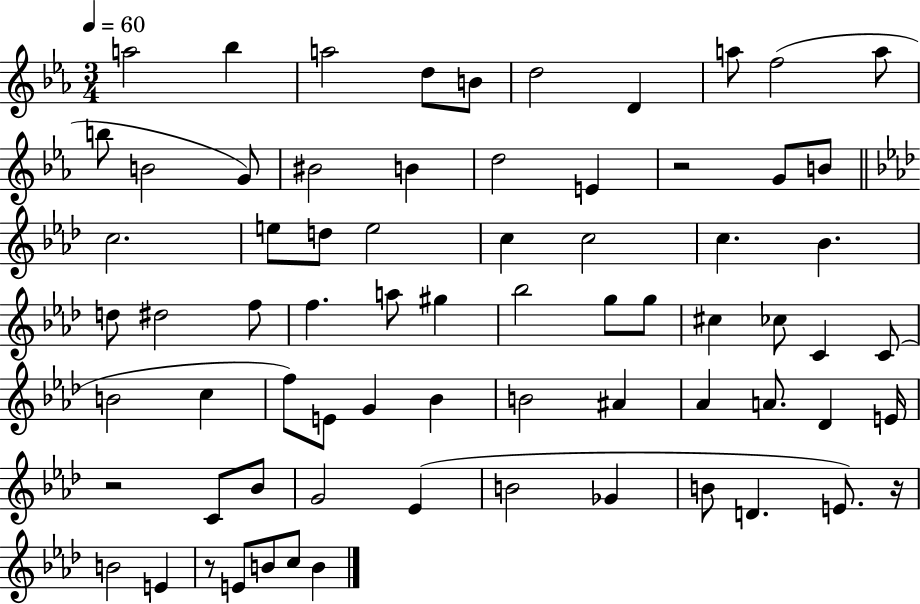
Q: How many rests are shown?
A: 4